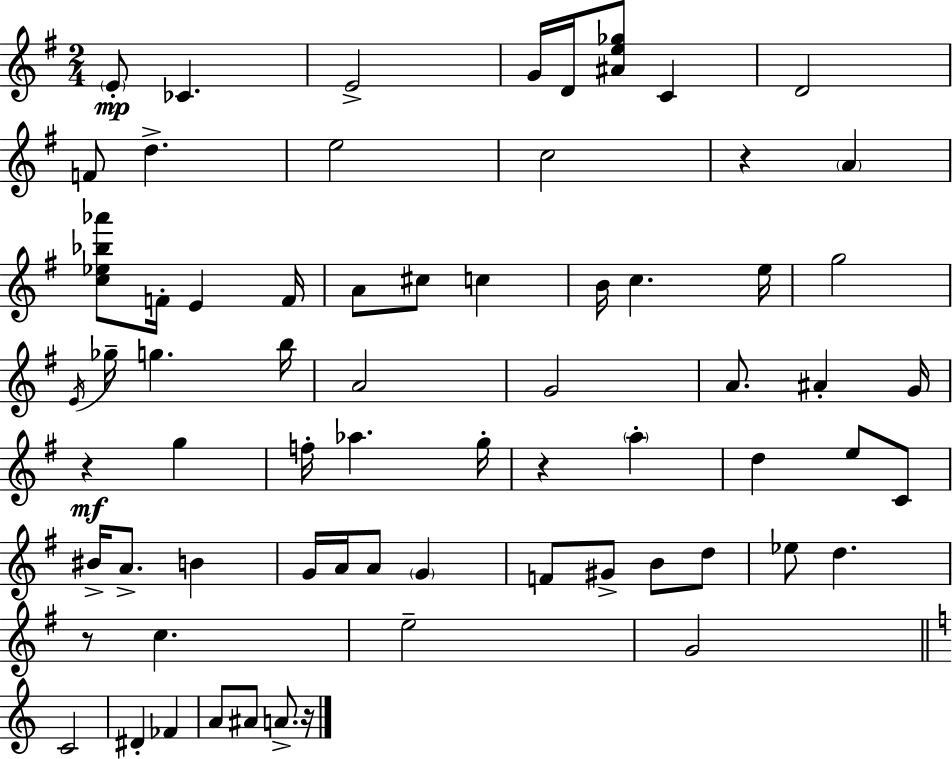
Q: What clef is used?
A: treble